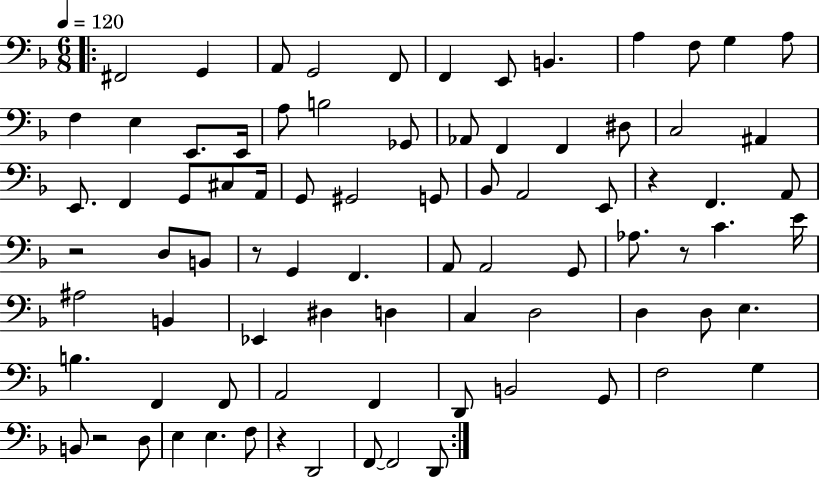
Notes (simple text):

F#2/h G2/q A2/e G2/h F2/e F2/q E2/e B2/q. A3/q F3/e G3/q A3/e F3/q E3/q E2/e. E2/s A3/e B3/h Gb2/e Ab2/e F2/q F2/q D#3/e C3/h A#2/q E2/e. F2/q G2/e C#3/e A2/s G2/e G#2/h G2/e Bb2/e A2/h E2/e R/q F2/q. A2/e R/h D3/e B2/e R/e G2/q F2/q. A2/e A2/h G2/e Ab3/e. R/e C4/q. E4/s A#3/h B2/q Eb2/q D#3/q D3/q C3/q D3/h D3/q D3/e E3/q. B3/q. F2/q F2/e A2/h F2/q D2/e B2/h G2/e F3/h G3/q B2/e R/h D3/e E3/q E3/q. F3/e R/q D2/h F2/e F2/h D2/e